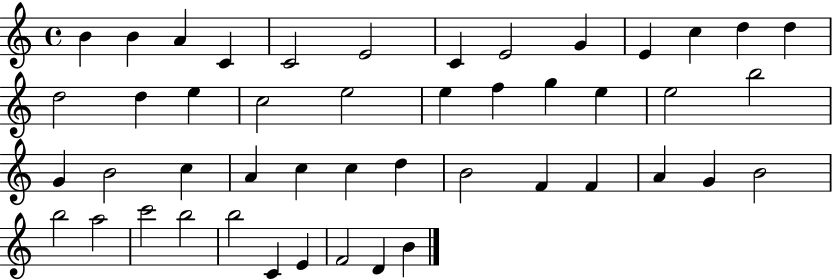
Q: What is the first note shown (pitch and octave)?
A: B4